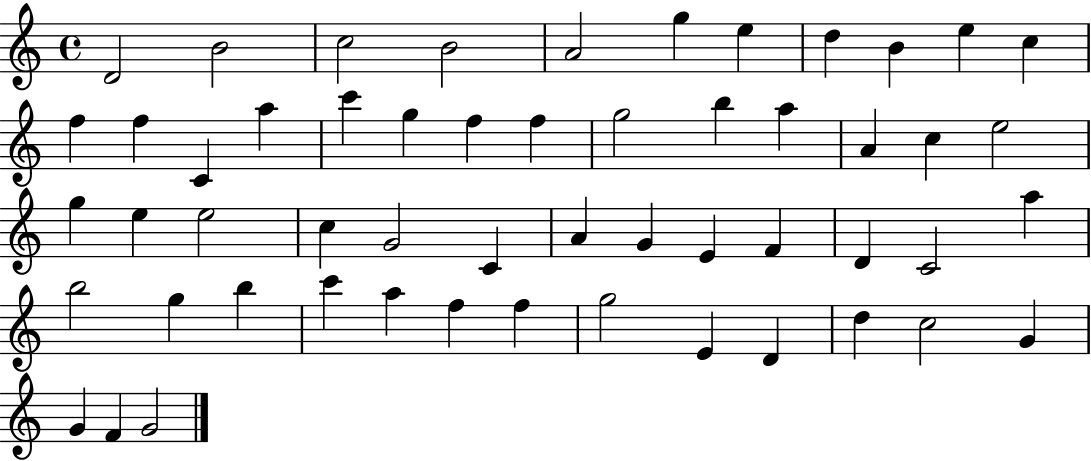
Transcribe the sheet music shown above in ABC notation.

X:1
T:
M:C
L:1/8
K:C
D4 B4 | c4 B4 | A4 g2 e2 | d2 B2 e2 c2 |
f2 f2 C2 a2 | c'2 g2 f2 f2 | g4 b2 a2 | A2 c2 e4 |
g2 e2 e4 | c2 G4 C2 | A2 G2 E2 F2 | D2 C4 a2 |
b4 g2 b2 | c'2 a2 f2 f2 | g4 E2 D2 | d2 c4 G2 |
G2 F2 G4 |]